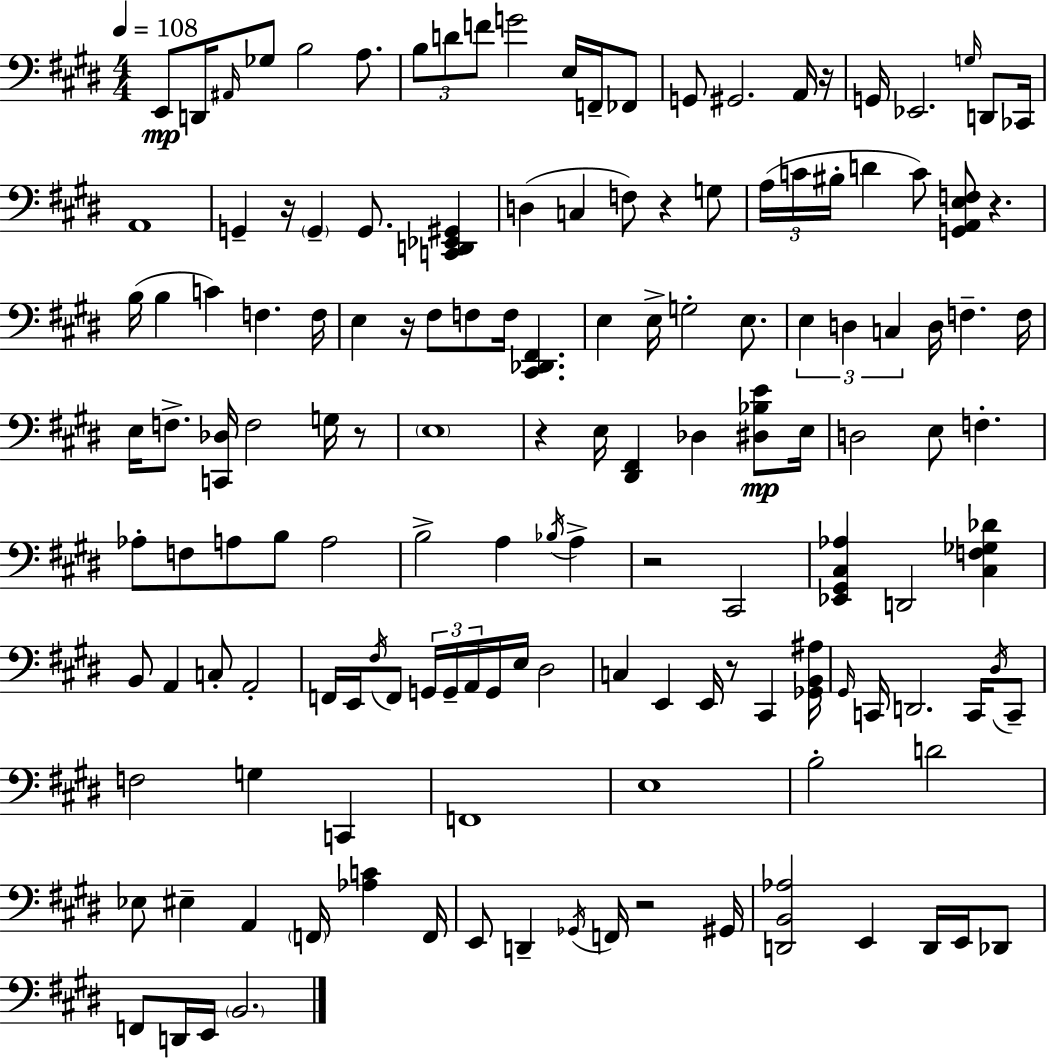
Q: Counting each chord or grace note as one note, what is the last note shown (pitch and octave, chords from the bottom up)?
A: B2